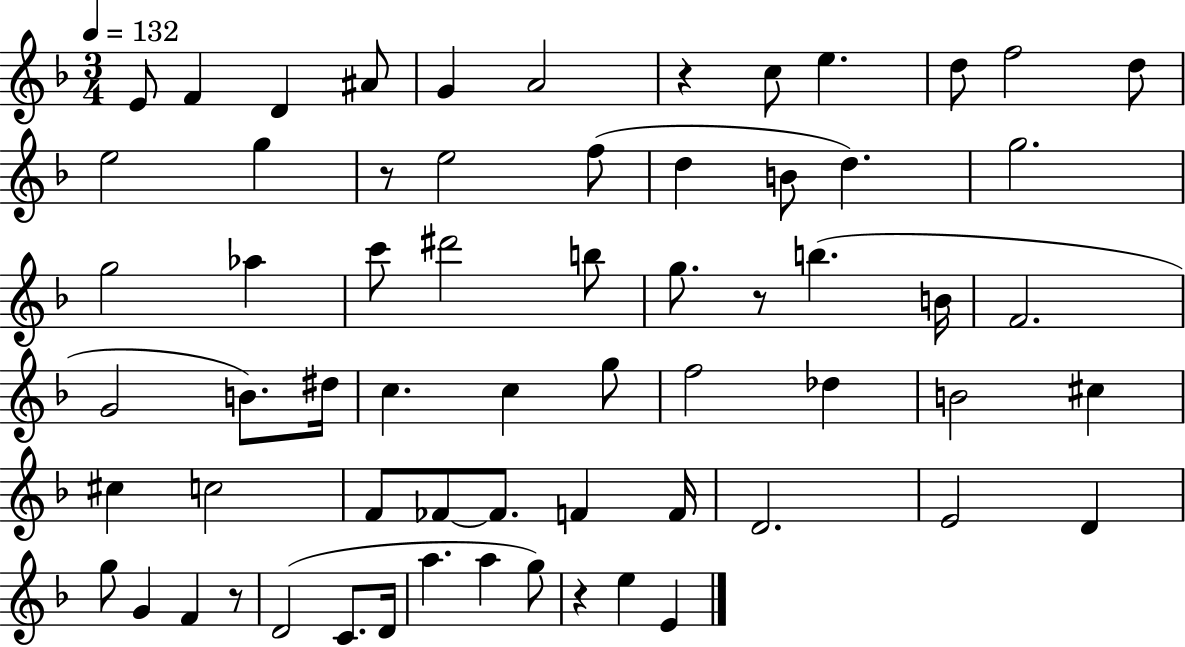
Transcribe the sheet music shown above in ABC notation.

X:1
T:
M:3/4
L:1/8
Q:1/4=132
K:F
E F2 D2 ^A | G2 A4 | z2 c e3 | d f4 d |
e4 g2 | z e4 (f | d2 =B d3) | g6 |
g4 _a2 | c' ^d'4 =b | g3/2 z (=b3 =B/2 | F6 |
G4 =B3/2) ^d/2 | c3 c2 g | f4 _d2 | =B4 ^c2 |
^c2 =c4 | F _F- _F3/2 =F2 =F/2 | D6 | E4 D2 |
g G2 F2 z | (D4 C3/2 D/2 | a3 a2 g) | z2 e2 E2 |]